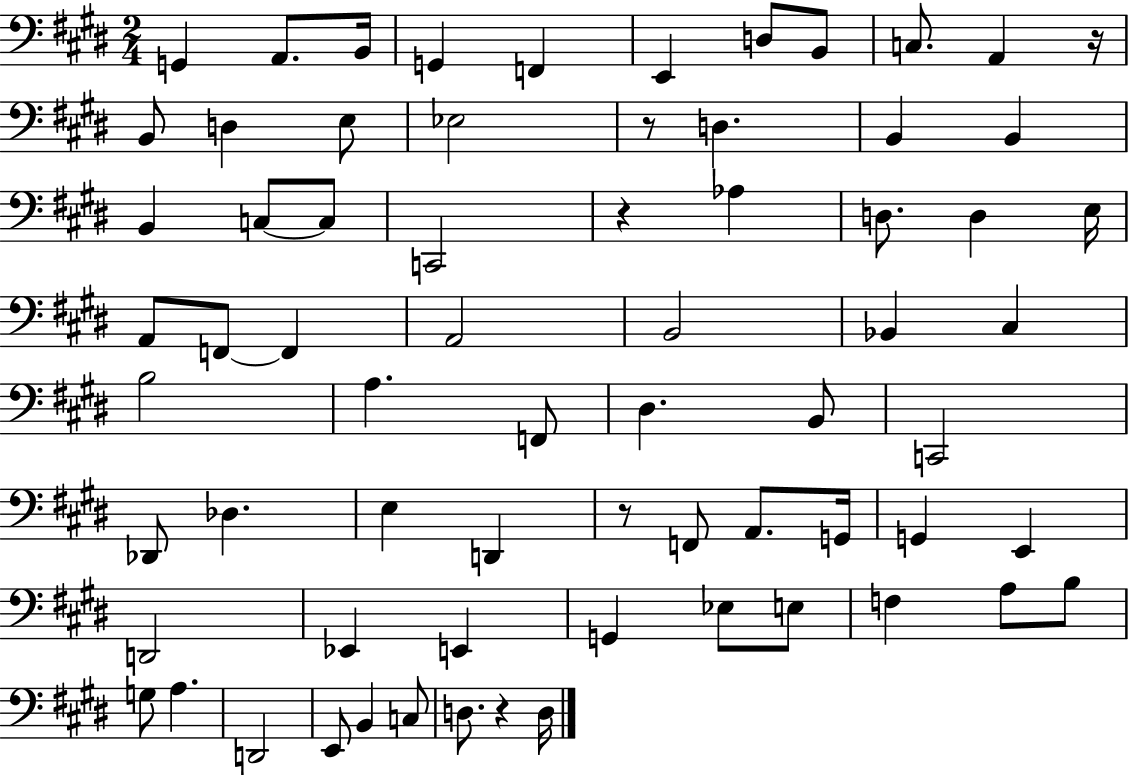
G2/q A2/e. B2/s G2/q F2/q E2/q D3/e B2/e C3/e. A2/q R/s B2/e D3/q E3/e Eb3/h R/e D3/q. B2/q B2/q B2/q C3/e C3/e C2/h R/q Ab3/q D3/e. D3/q E3/s A2/e F2/e F2/q A2/h B2/h Bb2/q C#3/q B3/h A3/q. F2/e D#3/q. B2/e C2/h Db2/e Db3/q. E3/q D2/q R/e F2/e A2/e. G2/s G2/q E2/q D2/h Eb2/q E2/q G2/q Eb3/e E3/e F3/q A3/e B3/e G3/e A3/q. D2/h E2/e B2/q C3/e D3/e. R/q D3/s